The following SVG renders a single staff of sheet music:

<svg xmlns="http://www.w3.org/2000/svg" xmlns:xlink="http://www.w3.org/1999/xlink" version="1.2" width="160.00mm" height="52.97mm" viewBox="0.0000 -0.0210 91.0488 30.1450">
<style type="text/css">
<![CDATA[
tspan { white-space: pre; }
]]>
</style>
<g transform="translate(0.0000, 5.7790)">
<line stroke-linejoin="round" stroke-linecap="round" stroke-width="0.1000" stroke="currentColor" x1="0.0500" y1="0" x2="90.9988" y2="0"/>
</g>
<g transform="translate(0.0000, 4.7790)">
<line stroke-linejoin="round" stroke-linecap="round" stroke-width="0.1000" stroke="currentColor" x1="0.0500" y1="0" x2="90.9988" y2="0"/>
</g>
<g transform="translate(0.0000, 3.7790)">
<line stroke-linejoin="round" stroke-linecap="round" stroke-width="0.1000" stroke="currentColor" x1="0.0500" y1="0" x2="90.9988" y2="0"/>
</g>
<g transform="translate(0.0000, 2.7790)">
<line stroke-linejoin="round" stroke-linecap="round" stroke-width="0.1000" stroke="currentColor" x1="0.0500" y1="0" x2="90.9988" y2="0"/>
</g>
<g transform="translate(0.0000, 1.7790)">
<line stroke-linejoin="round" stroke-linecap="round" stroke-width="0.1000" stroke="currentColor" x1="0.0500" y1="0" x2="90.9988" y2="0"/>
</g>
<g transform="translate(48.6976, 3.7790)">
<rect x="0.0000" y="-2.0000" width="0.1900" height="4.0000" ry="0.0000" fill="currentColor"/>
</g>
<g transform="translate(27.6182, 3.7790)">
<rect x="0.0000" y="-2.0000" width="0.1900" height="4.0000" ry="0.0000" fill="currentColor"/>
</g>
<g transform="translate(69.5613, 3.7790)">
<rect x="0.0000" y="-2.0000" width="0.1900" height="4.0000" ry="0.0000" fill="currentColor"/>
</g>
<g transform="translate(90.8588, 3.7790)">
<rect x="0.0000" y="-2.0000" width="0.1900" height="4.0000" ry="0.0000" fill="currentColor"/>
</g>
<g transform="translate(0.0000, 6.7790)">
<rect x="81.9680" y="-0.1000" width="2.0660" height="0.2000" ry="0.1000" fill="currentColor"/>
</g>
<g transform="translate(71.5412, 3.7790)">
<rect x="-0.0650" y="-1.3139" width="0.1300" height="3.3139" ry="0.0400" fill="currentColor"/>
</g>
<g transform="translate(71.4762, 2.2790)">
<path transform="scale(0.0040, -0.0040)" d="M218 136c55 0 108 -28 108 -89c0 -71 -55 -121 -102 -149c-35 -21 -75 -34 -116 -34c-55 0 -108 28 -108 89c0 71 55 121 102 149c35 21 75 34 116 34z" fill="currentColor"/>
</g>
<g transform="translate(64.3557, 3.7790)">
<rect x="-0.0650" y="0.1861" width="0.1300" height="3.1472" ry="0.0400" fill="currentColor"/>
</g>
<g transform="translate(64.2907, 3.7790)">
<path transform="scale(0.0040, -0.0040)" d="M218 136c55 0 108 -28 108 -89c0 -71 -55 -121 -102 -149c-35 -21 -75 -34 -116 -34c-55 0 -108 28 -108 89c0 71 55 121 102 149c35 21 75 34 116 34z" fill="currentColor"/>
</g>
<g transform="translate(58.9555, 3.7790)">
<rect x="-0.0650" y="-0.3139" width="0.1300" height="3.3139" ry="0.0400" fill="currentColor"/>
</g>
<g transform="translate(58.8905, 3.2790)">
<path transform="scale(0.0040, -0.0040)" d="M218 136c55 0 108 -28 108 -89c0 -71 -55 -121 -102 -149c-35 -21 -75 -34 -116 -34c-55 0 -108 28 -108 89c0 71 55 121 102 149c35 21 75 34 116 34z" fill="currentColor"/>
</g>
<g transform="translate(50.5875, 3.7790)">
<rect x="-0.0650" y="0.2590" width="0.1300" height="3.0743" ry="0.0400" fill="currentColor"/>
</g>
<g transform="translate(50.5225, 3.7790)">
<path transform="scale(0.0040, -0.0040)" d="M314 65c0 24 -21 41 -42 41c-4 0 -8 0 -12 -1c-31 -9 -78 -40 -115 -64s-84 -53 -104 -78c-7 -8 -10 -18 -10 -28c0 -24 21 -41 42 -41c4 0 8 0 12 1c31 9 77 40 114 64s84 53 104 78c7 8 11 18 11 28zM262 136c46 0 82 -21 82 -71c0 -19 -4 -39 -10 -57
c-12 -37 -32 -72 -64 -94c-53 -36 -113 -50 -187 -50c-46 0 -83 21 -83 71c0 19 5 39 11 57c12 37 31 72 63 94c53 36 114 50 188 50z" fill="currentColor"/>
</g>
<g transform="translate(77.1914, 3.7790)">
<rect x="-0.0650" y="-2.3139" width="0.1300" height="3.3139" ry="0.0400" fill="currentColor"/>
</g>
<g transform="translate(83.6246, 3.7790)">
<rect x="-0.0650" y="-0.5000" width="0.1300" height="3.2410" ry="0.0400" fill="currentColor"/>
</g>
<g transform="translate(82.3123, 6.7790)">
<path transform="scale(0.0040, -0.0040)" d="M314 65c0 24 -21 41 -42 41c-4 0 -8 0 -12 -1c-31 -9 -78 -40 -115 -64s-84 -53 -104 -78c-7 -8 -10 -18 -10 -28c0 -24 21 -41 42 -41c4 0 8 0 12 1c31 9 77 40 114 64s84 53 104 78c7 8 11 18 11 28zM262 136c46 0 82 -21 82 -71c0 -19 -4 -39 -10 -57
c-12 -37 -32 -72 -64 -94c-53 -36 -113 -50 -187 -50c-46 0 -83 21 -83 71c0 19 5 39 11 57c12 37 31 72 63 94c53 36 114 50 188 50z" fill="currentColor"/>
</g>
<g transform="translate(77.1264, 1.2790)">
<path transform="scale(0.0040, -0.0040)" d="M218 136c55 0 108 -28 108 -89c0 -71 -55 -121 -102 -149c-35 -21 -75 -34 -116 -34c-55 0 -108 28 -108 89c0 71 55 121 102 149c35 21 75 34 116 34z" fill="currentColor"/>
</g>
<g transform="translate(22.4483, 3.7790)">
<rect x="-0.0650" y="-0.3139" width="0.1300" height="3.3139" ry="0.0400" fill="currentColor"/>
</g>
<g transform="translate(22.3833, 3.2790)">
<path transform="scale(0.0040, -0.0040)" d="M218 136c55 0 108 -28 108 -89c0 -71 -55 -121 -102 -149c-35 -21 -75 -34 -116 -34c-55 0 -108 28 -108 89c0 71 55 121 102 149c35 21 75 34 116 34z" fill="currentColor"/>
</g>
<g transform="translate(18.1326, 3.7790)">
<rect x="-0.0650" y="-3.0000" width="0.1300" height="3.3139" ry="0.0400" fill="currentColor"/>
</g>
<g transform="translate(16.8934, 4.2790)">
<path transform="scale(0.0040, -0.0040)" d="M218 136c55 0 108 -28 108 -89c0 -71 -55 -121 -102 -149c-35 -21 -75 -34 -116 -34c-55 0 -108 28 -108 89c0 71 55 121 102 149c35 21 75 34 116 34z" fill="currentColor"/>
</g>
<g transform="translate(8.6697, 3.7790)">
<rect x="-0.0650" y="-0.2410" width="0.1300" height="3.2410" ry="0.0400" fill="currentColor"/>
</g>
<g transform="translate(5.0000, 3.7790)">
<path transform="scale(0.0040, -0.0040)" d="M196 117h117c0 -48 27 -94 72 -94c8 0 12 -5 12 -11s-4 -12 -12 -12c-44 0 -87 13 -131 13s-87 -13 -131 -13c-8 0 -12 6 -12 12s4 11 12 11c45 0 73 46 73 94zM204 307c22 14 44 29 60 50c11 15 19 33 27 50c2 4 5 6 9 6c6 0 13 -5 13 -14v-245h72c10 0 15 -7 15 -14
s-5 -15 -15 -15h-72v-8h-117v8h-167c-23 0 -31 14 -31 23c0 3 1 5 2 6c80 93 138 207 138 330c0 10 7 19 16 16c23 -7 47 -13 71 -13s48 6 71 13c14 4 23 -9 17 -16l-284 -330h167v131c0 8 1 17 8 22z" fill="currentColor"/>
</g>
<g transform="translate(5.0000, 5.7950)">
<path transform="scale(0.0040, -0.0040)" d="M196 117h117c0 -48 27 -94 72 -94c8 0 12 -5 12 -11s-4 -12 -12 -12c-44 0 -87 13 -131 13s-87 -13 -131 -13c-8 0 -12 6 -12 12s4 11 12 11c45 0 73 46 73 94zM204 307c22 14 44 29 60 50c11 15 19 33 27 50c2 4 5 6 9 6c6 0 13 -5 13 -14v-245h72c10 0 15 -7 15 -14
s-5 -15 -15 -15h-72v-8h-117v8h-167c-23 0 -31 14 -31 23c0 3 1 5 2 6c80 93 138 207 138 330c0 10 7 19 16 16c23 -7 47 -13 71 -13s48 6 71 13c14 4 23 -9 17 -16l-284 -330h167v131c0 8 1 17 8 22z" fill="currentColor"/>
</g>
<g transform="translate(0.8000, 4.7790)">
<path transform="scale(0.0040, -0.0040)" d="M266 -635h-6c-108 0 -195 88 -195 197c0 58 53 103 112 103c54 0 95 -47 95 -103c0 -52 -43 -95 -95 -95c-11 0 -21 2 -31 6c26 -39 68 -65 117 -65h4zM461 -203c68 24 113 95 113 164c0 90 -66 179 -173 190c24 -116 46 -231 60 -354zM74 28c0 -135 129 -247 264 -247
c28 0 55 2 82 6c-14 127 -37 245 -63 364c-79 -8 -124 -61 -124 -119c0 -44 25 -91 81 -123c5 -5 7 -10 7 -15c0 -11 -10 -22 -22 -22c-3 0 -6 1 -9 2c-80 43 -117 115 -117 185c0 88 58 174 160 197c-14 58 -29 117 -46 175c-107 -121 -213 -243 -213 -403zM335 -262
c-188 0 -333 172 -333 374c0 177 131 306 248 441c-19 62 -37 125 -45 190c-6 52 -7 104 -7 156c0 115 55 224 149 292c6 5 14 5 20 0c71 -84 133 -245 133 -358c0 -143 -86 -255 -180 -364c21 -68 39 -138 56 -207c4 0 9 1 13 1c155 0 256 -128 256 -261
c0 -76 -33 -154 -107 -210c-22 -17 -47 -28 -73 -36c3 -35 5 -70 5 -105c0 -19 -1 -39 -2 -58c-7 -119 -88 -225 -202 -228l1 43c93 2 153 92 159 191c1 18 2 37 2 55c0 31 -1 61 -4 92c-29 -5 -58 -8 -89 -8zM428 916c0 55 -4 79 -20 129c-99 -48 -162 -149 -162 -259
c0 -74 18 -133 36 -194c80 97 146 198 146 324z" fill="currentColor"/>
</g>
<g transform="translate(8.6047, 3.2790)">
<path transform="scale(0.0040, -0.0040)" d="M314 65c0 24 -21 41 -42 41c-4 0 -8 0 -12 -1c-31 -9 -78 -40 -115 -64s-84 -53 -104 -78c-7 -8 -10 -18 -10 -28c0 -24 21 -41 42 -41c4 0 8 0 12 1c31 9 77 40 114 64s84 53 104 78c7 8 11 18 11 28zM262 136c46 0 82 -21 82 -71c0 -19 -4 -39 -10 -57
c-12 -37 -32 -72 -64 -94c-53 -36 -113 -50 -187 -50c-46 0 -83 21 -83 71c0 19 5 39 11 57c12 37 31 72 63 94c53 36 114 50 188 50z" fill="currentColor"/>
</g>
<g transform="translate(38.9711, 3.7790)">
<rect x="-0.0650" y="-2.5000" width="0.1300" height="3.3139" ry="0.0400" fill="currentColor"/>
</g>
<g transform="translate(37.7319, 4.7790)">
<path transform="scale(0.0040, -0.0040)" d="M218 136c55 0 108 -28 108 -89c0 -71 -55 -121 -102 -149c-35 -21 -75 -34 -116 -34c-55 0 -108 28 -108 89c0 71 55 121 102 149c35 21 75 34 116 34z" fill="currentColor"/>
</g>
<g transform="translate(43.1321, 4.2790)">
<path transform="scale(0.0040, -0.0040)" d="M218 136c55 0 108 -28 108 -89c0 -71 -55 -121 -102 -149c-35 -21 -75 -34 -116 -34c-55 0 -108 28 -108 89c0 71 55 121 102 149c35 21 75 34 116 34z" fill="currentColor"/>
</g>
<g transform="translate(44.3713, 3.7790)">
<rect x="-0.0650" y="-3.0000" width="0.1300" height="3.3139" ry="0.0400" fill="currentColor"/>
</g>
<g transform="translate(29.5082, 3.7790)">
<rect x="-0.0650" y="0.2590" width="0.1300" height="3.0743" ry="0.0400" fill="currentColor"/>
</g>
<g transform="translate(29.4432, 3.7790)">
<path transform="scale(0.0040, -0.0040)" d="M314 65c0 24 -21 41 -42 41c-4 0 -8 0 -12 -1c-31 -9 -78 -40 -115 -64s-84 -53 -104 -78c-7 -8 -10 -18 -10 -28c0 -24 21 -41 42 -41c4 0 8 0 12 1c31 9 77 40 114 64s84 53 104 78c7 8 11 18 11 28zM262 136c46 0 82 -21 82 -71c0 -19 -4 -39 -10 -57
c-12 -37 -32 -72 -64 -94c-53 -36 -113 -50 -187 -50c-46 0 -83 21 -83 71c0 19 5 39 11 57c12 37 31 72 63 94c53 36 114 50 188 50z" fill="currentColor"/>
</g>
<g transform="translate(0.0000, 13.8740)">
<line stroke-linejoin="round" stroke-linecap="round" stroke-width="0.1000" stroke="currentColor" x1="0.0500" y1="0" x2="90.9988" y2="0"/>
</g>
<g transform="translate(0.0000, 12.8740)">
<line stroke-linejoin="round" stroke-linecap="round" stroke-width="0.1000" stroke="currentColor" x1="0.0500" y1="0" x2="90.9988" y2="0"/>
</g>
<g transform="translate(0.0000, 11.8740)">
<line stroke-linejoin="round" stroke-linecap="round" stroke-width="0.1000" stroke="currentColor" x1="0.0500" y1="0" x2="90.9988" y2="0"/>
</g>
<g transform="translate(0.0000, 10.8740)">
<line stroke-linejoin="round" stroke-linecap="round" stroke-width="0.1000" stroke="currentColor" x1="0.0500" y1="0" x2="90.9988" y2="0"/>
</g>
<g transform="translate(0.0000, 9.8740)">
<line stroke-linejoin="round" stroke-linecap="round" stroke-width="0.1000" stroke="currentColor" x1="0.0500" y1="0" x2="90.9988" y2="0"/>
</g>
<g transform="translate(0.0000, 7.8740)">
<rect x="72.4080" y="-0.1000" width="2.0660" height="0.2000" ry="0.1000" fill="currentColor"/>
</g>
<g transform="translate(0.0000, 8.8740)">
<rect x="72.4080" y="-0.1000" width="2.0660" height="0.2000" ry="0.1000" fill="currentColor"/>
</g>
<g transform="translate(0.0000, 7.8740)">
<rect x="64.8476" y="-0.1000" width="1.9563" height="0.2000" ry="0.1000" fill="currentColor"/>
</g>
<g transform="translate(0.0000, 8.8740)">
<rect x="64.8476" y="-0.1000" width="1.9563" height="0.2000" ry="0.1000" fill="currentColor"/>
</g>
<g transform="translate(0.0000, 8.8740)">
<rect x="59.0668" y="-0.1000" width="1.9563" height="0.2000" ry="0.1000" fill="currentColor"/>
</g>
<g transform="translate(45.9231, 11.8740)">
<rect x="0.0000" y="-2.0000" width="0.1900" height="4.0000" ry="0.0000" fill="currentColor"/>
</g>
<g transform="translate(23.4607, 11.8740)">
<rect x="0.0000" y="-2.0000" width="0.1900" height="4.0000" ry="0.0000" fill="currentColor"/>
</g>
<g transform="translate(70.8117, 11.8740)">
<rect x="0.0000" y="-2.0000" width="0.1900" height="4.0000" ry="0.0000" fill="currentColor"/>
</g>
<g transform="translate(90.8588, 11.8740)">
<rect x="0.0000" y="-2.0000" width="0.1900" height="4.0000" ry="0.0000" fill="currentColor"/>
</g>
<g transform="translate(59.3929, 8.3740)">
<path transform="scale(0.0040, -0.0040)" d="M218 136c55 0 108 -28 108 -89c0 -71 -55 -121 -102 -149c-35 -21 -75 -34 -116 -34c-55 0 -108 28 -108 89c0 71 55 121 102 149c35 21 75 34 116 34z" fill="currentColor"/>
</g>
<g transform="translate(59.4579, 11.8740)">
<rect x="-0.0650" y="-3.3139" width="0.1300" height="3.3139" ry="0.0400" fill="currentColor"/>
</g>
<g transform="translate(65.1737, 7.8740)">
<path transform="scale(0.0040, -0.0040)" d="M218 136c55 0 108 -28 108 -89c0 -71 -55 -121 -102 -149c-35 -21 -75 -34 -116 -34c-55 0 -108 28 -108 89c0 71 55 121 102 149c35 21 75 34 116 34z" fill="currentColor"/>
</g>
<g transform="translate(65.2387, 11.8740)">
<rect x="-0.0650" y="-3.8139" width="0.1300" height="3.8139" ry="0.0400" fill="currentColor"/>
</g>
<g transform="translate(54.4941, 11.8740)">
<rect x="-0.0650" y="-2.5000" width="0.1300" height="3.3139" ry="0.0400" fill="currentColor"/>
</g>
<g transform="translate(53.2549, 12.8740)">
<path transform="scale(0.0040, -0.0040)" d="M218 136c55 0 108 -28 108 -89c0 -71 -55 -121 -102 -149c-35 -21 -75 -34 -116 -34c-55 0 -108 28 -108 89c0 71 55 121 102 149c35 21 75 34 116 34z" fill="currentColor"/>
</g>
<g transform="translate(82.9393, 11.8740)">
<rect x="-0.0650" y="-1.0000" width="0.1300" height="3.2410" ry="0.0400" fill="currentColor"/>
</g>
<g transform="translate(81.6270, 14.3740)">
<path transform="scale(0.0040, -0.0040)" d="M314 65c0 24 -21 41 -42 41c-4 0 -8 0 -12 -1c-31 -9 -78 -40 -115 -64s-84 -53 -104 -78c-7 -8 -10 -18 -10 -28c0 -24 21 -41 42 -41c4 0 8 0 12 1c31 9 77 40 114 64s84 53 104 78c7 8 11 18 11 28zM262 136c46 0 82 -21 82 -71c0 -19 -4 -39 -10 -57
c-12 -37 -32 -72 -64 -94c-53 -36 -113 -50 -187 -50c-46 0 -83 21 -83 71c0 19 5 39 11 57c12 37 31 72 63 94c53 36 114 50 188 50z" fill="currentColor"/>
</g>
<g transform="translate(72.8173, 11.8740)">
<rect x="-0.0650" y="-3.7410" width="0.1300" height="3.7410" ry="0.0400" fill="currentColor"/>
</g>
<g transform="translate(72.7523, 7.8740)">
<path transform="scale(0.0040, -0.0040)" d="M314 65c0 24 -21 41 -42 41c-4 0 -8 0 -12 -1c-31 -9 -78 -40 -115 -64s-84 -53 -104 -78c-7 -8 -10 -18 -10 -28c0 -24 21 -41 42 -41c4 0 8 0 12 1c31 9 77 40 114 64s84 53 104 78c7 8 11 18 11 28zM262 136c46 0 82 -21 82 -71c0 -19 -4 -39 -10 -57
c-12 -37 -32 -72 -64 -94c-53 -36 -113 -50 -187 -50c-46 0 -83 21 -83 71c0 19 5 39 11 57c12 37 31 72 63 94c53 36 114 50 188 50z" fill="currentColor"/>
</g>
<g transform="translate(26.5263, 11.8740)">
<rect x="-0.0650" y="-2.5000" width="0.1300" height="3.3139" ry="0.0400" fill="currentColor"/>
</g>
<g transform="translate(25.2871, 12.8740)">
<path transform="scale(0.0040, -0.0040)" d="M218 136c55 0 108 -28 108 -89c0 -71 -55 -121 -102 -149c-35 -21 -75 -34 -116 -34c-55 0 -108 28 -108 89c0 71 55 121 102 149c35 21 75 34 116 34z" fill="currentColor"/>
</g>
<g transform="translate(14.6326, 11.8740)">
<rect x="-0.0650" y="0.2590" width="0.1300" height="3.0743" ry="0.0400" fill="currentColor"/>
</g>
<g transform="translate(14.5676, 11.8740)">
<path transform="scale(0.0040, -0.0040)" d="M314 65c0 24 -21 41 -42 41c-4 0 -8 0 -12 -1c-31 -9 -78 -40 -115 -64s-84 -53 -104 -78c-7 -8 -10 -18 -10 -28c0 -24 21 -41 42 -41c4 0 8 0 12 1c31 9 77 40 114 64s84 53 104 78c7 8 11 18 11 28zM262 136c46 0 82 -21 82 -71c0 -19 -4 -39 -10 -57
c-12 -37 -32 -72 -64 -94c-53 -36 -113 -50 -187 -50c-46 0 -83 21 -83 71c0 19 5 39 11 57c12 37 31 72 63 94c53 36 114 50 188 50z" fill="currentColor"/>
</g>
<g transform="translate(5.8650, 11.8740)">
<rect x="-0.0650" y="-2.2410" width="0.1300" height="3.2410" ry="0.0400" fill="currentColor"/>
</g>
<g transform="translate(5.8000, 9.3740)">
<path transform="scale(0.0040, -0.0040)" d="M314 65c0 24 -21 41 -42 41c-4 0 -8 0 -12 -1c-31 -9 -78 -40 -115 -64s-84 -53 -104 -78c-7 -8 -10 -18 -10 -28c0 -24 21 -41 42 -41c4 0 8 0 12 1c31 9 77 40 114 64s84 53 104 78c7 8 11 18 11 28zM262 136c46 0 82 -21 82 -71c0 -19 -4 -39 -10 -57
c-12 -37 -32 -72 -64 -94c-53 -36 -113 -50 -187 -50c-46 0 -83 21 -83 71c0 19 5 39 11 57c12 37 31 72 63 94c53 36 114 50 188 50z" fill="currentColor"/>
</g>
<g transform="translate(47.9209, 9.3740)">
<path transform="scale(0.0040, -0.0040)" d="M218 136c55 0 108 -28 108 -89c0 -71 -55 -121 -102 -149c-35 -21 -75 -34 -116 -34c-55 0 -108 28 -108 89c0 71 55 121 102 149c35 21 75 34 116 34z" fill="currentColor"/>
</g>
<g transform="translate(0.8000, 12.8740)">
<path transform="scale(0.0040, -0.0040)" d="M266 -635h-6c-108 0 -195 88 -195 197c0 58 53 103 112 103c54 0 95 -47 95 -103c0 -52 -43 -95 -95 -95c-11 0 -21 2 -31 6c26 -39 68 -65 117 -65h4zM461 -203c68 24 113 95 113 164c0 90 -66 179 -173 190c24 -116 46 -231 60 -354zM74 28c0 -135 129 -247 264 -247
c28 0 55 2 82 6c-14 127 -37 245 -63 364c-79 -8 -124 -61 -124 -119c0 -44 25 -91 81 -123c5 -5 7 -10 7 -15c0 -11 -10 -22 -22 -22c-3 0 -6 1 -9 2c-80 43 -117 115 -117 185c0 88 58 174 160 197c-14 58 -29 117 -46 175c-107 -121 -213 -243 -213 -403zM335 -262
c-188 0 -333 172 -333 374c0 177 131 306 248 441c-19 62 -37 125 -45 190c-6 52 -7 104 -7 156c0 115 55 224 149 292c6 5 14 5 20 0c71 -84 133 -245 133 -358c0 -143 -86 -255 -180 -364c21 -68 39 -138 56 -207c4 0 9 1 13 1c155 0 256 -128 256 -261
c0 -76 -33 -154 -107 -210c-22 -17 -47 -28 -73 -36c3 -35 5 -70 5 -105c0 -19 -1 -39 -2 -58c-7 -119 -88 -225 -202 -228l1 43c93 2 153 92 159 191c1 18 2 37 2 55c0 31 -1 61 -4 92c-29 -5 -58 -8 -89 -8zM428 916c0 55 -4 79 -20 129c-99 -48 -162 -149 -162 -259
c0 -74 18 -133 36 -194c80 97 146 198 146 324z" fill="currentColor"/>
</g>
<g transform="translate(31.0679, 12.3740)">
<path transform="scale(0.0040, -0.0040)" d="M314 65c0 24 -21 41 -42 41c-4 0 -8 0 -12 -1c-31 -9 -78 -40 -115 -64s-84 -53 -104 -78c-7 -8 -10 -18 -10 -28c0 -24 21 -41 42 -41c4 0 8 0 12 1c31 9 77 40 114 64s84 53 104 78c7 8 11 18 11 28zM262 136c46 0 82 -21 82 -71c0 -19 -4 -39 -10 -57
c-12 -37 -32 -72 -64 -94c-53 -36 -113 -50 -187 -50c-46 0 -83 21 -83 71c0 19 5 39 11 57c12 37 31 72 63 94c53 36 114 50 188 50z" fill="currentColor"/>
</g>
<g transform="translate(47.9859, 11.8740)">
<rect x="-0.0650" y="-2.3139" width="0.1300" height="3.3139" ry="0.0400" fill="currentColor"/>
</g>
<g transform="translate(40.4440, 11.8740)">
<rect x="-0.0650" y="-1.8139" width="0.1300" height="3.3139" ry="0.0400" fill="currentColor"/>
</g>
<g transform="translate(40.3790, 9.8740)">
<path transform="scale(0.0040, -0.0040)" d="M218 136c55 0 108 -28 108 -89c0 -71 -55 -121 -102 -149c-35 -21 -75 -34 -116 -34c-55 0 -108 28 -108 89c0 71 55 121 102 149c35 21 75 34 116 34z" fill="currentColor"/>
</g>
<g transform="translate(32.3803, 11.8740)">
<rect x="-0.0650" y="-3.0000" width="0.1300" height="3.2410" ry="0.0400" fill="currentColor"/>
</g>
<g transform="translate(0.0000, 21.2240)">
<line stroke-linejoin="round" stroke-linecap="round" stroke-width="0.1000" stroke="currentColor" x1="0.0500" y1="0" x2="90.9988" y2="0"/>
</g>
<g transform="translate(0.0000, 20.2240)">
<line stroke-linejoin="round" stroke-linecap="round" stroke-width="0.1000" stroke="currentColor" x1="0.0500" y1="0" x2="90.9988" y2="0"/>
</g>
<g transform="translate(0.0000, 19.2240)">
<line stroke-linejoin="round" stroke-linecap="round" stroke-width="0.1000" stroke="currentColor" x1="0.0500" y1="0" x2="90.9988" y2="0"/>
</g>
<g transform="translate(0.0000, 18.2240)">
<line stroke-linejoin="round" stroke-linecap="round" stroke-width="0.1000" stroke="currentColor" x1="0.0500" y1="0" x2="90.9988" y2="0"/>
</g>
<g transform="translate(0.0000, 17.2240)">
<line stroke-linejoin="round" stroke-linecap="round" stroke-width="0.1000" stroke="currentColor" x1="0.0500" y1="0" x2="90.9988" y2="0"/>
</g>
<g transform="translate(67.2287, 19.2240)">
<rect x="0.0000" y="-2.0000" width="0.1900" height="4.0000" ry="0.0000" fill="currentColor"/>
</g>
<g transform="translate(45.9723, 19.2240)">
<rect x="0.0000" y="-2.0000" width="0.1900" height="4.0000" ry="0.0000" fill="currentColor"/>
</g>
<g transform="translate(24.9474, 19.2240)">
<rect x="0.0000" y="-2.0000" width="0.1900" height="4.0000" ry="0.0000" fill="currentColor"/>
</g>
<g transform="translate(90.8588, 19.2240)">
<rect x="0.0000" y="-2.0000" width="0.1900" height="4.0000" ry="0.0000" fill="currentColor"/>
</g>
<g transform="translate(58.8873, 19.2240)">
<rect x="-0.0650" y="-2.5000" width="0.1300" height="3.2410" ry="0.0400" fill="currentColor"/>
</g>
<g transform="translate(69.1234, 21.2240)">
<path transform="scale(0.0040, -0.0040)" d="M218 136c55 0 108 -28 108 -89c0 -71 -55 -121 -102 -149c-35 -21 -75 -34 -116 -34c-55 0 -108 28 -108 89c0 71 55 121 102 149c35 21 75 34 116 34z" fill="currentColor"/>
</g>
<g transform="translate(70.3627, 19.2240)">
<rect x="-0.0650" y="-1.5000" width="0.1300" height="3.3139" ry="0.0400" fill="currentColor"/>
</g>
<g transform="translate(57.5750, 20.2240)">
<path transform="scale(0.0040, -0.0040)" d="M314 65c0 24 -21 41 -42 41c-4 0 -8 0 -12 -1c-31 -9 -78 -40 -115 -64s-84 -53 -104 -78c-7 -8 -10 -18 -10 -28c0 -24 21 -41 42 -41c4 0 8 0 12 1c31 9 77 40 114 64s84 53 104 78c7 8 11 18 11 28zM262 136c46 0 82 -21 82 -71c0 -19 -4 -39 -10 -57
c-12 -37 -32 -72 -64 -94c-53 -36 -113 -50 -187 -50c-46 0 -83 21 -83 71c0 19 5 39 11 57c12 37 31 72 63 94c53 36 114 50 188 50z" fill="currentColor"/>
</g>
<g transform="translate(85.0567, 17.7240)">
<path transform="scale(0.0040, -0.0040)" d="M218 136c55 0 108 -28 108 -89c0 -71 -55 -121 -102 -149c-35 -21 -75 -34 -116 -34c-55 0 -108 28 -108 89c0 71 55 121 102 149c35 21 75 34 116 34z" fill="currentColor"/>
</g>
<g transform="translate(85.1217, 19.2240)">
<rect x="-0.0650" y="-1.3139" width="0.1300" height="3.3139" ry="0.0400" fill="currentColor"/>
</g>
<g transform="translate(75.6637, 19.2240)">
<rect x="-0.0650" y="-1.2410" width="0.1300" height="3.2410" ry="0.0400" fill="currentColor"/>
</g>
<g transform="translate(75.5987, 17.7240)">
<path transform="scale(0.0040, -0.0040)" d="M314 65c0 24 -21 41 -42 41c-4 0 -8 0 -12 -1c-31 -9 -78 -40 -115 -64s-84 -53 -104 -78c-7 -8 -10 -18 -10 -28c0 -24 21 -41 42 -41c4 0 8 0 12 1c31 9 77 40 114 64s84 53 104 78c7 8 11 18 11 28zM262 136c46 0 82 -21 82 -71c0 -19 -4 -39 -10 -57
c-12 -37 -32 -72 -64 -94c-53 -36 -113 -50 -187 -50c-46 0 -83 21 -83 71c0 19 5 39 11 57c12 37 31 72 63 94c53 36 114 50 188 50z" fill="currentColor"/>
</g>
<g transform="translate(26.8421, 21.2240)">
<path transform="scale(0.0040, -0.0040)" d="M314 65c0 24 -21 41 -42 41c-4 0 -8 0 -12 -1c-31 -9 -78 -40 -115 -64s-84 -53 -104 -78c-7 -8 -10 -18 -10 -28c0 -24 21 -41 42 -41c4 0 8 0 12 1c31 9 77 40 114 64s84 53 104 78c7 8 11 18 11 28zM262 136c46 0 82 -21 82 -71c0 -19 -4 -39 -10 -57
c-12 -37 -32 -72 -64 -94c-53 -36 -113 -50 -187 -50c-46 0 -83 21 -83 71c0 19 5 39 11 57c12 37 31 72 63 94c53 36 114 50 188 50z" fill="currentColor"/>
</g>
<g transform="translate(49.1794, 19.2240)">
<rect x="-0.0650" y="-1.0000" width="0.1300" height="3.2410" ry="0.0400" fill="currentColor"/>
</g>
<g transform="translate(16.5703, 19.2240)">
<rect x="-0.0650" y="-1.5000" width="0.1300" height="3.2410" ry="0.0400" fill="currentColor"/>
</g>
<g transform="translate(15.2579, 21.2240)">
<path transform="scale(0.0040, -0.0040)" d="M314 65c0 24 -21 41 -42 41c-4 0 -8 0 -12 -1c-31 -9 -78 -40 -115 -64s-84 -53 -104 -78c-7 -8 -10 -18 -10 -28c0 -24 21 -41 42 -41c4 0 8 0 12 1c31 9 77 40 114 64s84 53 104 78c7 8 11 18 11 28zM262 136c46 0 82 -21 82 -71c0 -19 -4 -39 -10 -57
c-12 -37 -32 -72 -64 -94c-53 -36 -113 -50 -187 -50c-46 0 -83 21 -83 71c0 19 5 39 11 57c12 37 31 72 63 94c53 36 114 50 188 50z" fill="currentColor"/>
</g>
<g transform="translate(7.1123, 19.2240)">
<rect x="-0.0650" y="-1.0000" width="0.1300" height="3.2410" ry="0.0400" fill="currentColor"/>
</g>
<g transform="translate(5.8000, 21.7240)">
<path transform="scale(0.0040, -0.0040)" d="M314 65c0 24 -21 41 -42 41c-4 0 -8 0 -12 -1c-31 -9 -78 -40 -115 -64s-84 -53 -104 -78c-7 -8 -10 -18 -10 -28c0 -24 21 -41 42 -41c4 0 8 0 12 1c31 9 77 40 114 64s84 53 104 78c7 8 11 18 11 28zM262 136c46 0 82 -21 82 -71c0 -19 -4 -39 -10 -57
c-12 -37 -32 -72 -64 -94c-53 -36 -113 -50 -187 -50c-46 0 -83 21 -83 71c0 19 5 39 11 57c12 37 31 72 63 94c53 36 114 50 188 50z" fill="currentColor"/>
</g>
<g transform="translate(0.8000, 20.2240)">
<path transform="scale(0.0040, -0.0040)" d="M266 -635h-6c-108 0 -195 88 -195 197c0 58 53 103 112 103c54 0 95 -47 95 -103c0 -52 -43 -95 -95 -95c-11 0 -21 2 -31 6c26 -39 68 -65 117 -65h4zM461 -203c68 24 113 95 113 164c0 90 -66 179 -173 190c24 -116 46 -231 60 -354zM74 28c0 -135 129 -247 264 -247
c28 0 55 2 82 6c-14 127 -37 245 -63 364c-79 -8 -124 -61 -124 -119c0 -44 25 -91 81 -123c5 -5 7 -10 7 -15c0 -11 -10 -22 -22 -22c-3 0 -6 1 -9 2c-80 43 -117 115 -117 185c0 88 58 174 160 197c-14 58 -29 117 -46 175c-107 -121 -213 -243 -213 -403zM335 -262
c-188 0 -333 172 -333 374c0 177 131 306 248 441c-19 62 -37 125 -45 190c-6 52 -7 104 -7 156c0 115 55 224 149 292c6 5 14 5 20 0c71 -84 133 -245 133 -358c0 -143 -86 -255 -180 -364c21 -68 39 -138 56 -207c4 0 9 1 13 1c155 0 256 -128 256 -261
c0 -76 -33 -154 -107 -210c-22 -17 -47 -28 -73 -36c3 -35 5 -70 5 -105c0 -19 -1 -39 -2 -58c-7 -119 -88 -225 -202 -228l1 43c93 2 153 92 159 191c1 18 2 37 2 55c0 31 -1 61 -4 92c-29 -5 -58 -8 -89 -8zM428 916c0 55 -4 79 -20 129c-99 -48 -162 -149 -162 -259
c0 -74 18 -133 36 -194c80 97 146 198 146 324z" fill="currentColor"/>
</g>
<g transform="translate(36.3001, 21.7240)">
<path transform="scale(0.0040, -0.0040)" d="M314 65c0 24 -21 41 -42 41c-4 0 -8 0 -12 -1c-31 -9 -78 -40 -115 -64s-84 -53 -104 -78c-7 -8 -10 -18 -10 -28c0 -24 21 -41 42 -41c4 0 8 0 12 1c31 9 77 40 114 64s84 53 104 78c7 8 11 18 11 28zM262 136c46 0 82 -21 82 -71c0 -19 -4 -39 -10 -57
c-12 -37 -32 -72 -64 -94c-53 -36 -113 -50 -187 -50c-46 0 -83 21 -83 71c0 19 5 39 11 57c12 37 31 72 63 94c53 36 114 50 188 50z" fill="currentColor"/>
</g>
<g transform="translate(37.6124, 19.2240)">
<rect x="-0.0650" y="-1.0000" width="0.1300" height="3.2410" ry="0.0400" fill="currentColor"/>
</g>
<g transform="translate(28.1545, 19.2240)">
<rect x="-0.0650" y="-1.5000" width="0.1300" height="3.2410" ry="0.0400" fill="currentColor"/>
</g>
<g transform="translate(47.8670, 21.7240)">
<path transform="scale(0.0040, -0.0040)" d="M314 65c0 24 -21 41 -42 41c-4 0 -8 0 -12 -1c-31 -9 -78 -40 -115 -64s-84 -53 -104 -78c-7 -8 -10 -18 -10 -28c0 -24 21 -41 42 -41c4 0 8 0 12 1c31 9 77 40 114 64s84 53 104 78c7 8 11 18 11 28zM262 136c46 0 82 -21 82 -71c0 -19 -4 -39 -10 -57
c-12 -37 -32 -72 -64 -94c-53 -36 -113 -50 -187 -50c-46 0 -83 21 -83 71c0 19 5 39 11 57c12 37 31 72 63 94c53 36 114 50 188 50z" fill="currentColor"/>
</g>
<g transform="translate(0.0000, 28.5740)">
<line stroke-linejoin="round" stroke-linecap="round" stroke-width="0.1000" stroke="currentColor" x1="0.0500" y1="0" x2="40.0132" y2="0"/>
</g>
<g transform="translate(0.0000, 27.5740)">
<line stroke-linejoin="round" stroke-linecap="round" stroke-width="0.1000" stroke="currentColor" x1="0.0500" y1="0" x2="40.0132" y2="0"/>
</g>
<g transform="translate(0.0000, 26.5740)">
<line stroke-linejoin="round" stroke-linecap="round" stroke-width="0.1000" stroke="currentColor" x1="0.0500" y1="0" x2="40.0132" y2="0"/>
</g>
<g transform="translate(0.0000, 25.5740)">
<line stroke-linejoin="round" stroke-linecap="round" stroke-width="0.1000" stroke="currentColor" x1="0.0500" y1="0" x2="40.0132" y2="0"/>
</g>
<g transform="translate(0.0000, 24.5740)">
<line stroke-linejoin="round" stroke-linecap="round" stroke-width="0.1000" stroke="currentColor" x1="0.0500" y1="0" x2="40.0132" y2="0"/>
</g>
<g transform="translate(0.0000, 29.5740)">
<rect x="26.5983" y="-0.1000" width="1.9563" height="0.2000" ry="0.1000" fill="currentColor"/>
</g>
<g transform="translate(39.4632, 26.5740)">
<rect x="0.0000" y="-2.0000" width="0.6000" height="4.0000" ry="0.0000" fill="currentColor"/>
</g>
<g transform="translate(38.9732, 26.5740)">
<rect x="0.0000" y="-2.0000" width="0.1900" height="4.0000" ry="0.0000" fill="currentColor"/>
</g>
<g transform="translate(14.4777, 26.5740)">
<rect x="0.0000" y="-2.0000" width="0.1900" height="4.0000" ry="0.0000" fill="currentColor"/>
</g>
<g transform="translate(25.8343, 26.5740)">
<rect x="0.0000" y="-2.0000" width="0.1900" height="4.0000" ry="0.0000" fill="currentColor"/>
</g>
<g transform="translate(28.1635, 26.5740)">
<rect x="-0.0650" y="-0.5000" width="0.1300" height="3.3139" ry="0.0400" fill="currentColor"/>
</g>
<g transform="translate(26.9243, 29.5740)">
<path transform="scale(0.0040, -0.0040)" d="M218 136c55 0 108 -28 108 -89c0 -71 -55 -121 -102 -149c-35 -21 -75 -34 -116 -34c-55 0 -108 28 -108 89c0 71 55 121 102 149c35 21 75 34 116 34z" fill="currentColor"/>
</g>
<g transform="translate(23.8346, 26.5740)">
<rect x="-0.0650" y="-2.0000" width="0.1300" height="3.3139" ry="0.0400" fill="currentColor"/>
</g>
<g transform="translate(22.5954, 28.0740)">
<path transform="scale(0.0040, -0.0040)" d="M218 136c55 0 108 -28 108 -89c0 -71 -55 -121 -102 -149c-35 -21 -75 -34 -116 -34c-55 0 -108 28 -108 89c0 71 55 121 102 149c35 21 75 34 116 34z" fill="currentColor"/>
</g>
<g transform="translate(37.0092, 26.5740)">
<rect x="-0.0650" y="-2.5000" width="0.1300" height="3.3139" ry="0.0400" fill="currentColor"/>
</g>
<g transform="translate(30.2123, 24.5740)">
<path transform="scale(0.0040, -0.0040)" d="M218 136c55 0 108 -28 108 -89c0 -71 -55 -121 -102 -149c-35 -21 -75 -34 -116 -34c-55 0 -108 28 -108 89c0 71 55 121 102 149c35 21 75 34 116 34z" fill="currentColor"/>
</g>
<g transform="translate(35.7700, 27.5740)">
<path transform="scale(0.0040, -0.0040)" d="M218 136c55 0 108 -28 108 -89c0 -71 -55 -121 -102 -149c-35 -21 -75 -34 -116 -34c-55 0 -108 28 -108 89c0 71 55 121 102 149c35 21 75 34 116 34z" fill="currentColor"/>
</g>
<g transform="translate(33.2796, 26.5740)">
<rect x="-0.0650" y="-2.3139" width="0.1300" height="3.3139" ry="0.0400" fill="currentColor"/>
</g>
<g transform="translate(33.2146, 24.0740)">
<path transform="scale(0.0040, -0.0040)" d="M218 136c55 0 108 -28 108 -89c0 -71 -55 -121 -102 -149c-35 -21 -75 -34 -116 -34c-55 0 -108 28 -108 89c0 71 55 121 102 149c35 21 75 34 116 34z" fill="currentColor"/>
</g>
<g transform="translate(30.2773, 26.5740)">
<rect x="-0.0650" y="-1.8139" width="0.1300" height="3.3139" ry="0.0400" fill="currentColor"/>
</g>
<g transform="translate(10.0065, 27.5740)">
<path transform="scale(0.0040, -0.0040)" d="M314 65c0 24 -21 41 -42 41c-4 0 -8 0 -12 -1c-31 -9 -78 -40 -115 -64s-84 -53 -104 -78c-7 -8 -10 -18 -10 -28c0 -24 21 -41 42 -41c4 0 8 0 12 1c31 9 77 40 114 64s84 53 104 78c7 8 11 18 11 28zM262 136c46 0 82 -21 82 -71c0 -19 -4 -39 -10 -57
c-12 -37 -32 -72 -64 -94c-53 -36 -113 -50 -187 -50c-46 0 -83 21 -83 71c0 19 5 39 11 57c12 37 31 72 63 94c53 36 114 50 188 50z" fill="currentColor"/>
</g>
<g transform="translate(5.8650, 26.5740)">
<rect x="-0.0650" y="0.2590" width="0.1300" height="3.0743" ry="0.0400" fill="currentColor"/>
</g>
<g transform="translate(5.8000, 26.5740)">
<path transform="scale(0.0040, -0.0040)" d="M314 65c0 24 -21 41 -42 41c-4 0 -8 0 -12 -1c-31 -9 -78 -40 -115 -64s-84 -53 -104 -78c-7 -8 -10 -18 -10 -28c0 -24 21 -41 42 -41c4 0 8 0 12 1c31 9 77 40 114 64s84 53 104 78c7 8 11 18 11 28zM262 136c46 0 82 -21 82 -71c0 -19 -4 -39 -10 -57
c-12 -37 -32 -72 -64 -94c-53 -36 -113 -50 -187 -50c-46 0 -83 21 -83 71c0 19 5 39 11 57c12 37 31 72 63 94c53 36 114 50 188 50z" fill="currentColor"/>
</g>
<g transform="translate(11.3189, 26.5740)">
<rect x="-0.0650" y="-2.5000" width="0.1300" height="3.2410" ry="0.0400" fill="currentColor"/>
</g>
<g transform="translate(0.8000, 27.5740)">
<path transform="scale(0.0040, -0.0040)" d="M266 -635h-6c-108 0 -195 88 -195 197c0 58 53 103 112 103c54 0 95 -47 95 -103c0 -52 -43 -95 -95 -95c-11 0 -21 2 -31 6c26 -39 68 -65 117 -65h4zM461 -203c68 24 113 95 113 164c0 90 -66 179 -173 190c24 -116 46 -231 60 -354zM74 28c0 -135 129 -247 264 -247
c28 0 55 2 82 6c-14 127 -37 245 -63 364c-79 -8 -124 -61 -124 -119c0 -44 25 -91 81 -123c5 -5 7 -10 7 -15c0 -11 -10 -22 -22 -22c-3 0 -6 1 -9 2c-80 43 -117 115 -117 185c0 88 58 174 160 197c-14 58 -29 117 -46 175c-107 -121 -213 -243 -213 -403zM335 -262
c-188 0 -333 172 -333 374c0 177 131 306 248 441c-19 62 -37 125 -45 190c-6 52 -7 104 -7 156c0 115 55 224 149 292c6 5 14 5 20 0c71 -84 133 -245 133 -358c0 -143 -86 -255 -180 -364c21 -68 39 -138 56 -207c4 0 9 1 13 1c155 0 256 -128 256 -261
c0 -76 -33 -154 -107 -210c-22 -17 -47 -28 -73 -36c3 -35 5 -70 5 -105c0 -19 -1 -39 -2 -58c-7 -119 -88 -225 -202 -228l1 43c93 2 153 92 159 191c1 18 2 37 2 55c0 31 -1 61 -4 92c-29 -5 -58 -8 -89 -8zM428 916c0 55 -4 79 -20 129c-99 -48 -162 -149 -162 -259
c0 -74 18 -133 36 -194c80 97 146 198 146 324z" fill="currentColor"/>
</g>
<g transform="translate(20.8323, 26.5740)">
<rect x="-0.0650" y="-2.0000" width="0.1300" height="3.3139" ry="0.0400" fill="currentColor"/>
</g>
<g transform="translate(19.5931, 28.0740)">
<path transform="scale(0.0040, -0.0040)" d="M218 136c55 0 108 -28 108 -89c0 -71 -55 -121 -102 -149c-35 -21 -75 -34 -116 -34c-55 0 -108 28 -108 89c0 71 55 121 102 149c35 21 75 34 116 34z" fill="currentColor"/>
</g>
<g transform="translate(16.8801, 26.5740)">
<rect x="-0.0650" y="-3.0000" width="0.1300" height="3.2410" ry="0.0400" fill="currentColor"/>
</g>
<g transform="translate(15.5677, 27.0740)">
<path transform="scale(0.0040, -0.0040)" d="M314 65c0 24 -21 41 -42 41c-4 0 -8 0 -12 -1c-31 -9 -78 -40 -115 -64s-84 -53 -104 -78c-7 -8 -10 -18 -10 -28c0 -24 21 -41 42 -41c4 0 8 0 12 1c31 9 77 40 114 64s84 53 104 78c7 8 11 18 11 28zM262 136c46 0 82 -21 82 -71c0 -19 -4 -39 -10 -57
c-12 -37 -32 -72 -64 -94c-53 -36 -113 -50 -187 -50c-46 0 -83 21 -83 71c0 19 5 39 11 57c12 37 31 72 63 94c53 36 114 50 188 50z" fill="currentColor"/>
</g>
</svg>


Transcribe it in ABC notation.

X:1
T:
M:4/4
L:1/8
K:C
c4 A2 c2 | B4 G2 A2 | B4 c2 B2 | e2 g2 C4 |
g4 B4 | G2 A4 f2 | g2 G2 b2 c'2 | c'4 D4 |
D4 E4 | E4 D4 | D4 G4 | E2 e4 e2 |
B4 G4 | A4 F2 F2 | C2 f2 g2 G2 |]